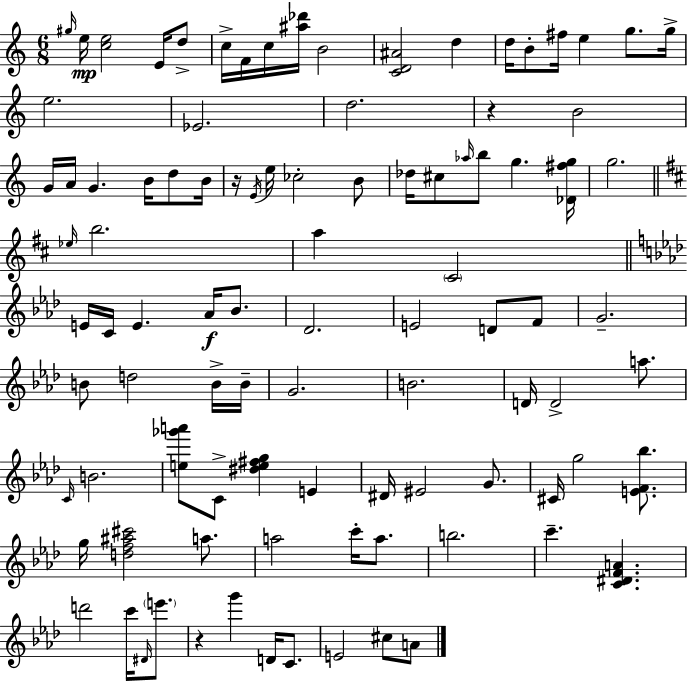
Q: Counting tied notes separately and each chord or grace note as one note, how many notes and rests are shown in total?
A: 96